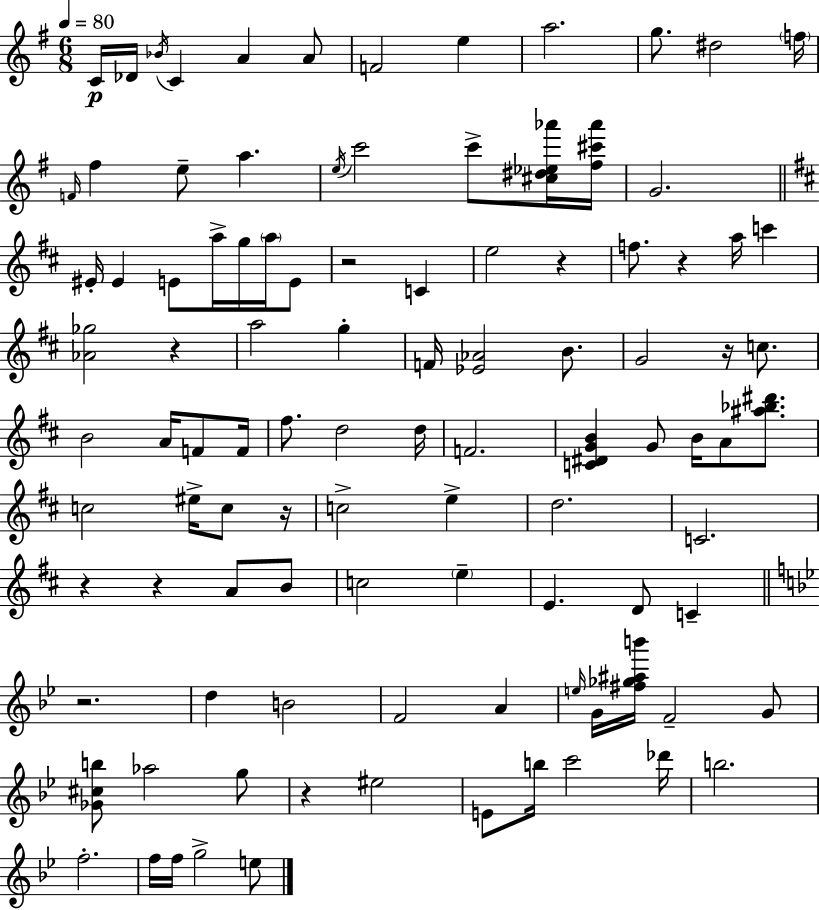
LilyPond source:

{
  \clef treble
  \numericTimeSignature
  \time 6/8
  \key e \minor
  \tempo 4 = 80
  c'16\p des'16 \acciaccatura { bes'16 } c'4 a'4 a'8 | f'2 e''4 | a''2. | g''8. dis''2 \parenthesize f''16 | \break \grace { f'16 } fis''4 e''8-- a''4. | \acciaccatura { e''16 } c'''2 c'''8-> <cis'' dis'' ees'' aes'''>16 <fis'' cis''' aes'''>16 | g'2. | \bar "||" \break \key d \major eis'16-. eis'4 e'8 a''16-> g''16 \parenthesize a''16 e'8 | r2 c'4 | e''2 r4 | f''8. r4 a''16 c'''4 | \break <aes' ges''>2 r4 | a''2 g''4-. | f'16 <ees' aes'>2 b'8. | g'2 r16 c''8. | \break b'2 a'16 f'8 f'16 | fis''8. d''2 d''16 | f'2. | <c' dis' g' b'>4 g'8 b'16 a'8 <ais'' bes'' dis'''>8. | \break c''2 eis''16-> c''8 r16 | c''2-> e''4-> | d''2. | c'2. | \break r4 r4 a'8 b'8 | c''2 \parenthesize e''4-- | e'4. d'8 c'4-- | \bar "||" \break \key g \minor r2. | d''4 b'2 | f'2 a'4 | \grace { e''16 } g'16 <fis'' ges'' ais'' b'''>16 f'2-- g'8 | \break <ges' cis'' b''>8 aes''2 g''8 | r4 eis''2 | e'8 b''16 c'''2 des'''16 | b''2. | \break f''2.-. | f''16 f''16 g''2-> e''8 | \bar "|."
}